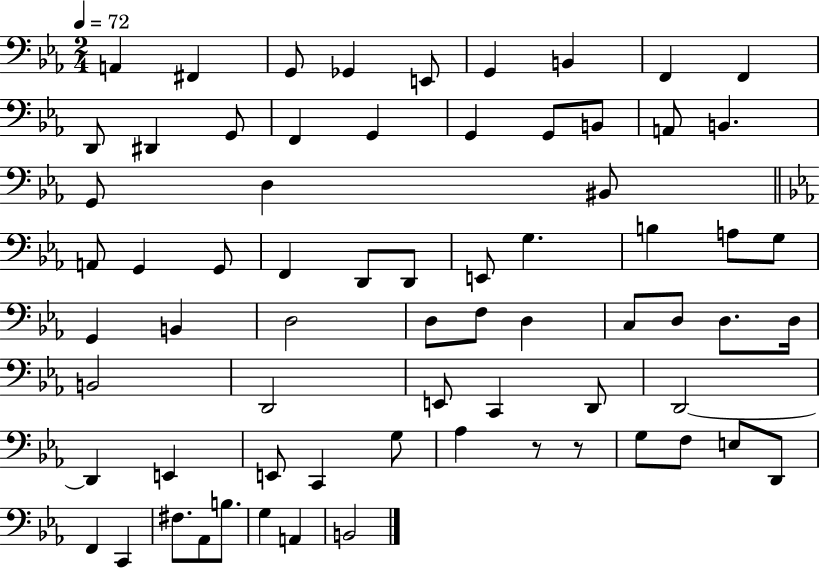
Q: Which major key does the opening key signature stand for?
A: Eb major